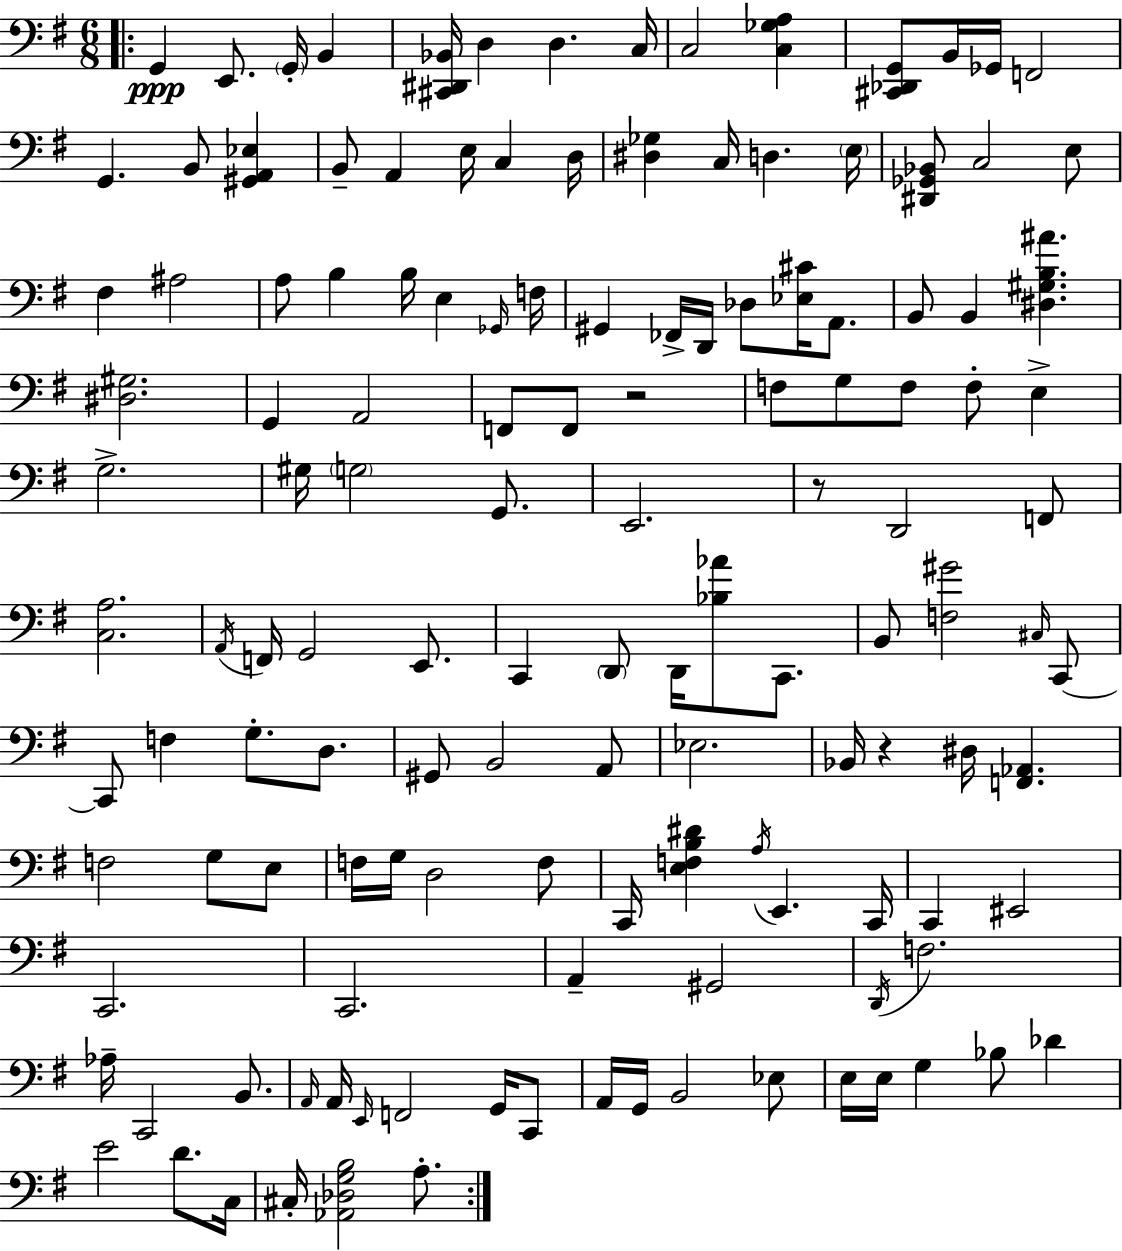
G2/q E2/e. G2/s B2/q [C#2,D#2,Bb2]/s D3/q D3/q. C3/s C3/h [C3,Gb3,A3]/q [C#2,Db2,G2]/e B2/s Gb2/s F2/h G2/q. B2/e [G#2,A2,Eb3]/q B2/e A2/q E3/s C3/q D3/s [D#3,Gb3]/q C3/s D3/q. E3/s [D#2,Gb2,Bb2]/e C3/h E3/e F#3/q A#3/h A3/e B3/q B3/s E3/q {Gb2/s} F3/s G#2/q Fb2/s D2/s Db3/e [Eb3,C#4]/s A2/e. B2/e B2/q [D#3,G#3,B3,A#4]/q. [D#3,G#3]/h. G2/q A2/h F2/e F2/e R/h F3/e G3/e F3/e F3/e E3/q G3/h. G#3/s G3/h G2/e. E2/h. R/e D2/h F2/e [C3,A3]/h. {A2/s} F2/s G2/h E2/e. C2/q D2/e D2/s [Bb3,Ab4]/e C2/e. B2/e [F3,G#4]/h {C#3/s} C2/e C2/e F3/q G3/e. D3/e. G#2/e B2/h A2/e Eb3/h. Bb2/s R/q D#3/s [F2,Ab2]/q. F3/h G3/e E3/e F3/s G3/s D3/h F3/e C2/s [E3,F3,B3,D#4]/q {A3/s} E2/q. C2/s C2/q E#2/h C2/h. C2/h. A2/q G#2/h {D2/s} F3/h. Ab3/s C2/h B2/e. {A2/s} A2/s {E2/s} F2/h G2/s C2/e A2/s G2/s B2/h Eb3/e E3/s E3/s G3/q Bb3/e Db4/q E4/h D4/e. C3/s C#3/s [Ab2,Db3,G3,B3]/h A3/e.